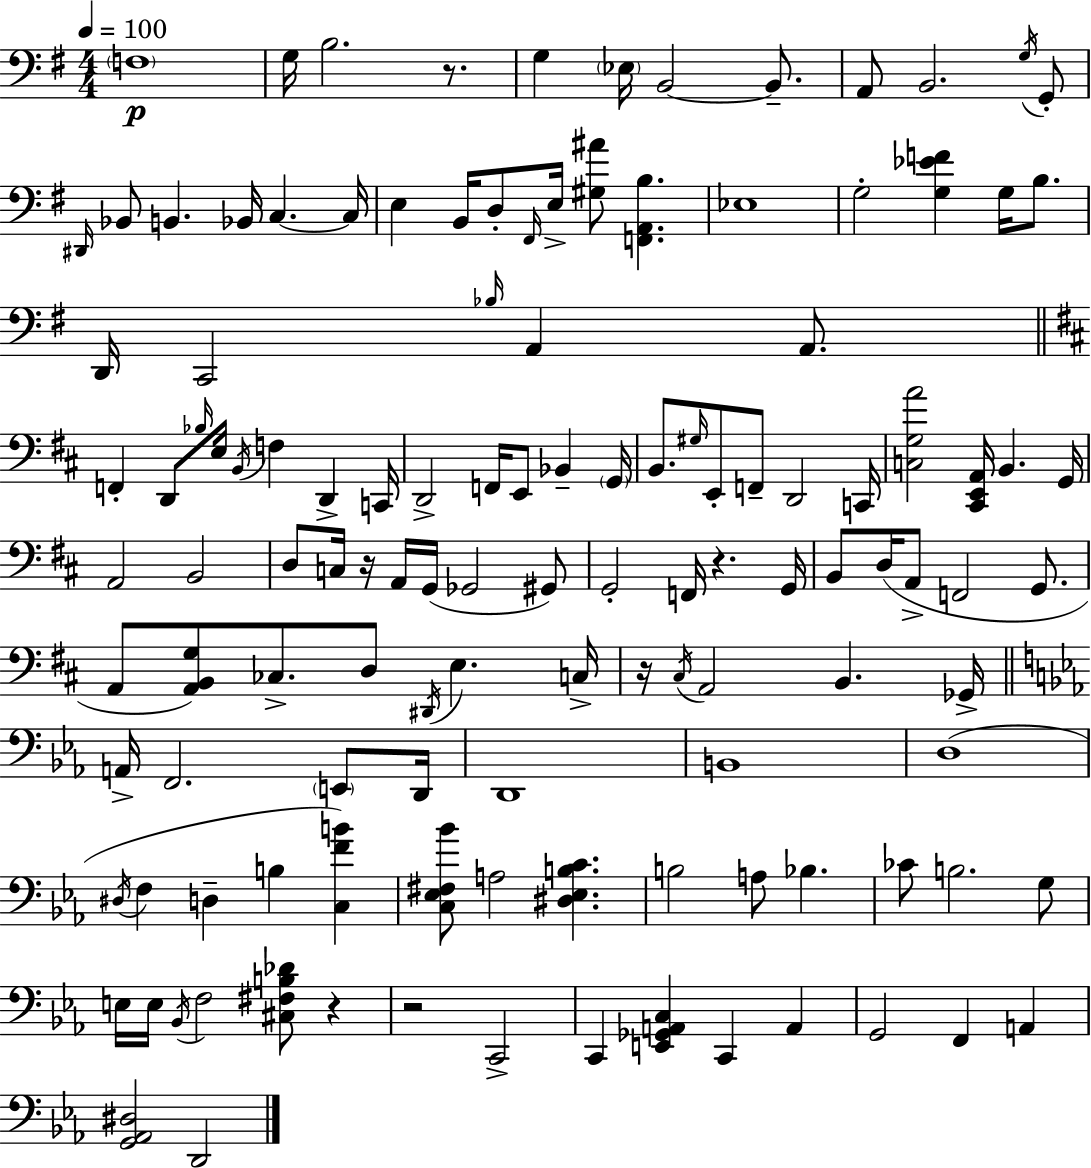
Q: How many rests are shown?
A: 6